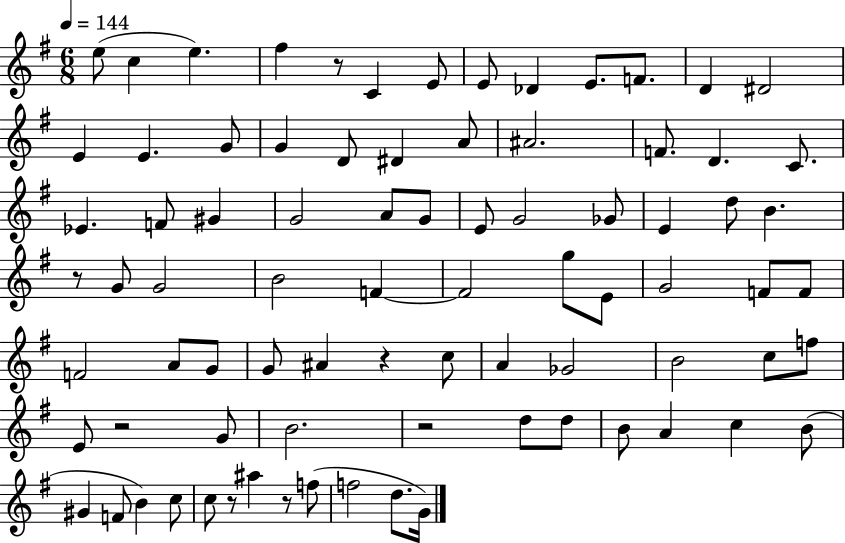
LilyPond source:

{
  \clef treble
  \numericTimeSignature
  \time 6/8
  \key g \major
  \tempo 4 = 144
  e''8( c''4 e''4.) | fis''4 r8 c'4 e'8 | e'8 des'4 e'8. f'8. | d'4 dis'2 | \break e'4 e'4. g'8 | g'4 d'8 dis'4 a'8 | ais'2. | f'8. d'4. c'8. | \break ees'4. f'8 gis'4 | g'2 a'8 g'8 | e'8 g'2 ges'8 | e'4 d''8 b'4. | \break r8 g'8 g'2 | b'2 f'4~ | f'2 g''8 e'8 | g'2 f'8 f'8 | \break f'2 a'8 g'8 | g'8 ais'4 r4 c''8 | a'4 ges'2 | b'2 c''8 f''8 | \break e'8 r2 g'8 | b'2. | r2 d''8 d''8 | b'8 a'4 c''4 b'8( | \break gis'4 f'8 b'4) c''8 | c''8 r8 ais''4 r8 f''8( | f''2 d''8. g'16) | \bar "|."
}